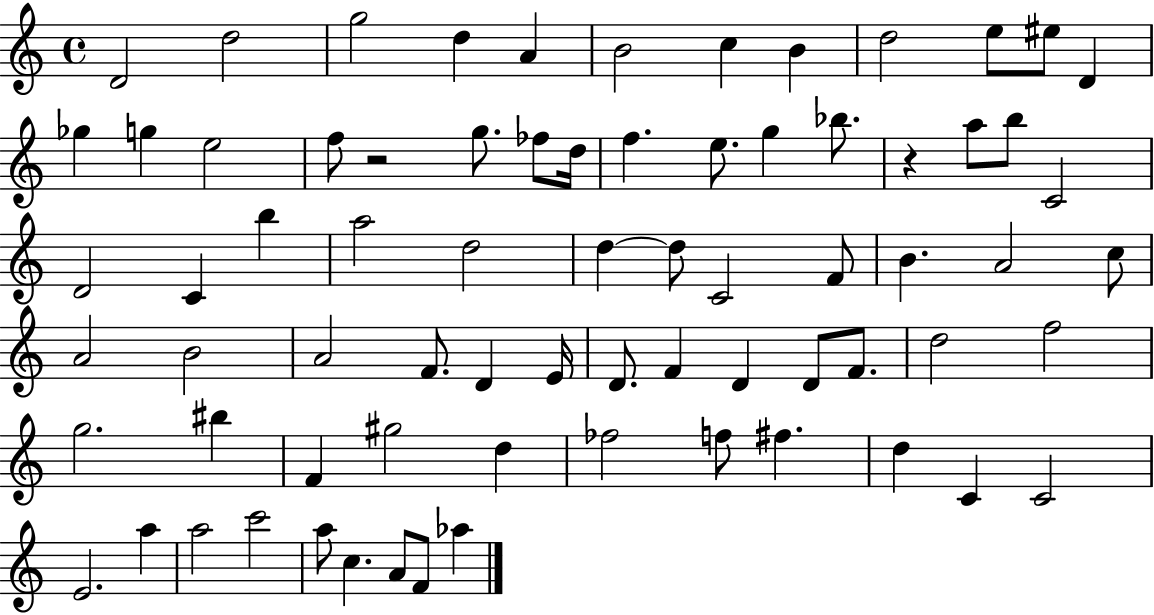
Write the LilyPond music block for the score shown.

{
  \clef treble
  \time 4/4
  \defaultTimeSignature
  \key c \major
  d'2 d''2 | g''2 d''4 a'4 | b'2 c''4 b'4 | d''2 e''8 eis''8 d'4 | \break ges''4 g''4 e''2 | f''8 r2 g''8. fes''8 d''16 | f''4. e''8. g''4 bes''8. | r4 a''8 b''8 c'2 | \break d'2 c'4 b''4 | a''2 d''2 | d''4~ d''8 c'2 f'8 | b'4. a'2 c''8 | \break a'2 b'2 | a'2 f'8. d'4 e'16 | d'8. f'4 d'4 d'8 f'8. | d''2 f''2 | \break g''2. bis''4 | f'4 gis''2 d''4 | fes''2 f''8 fis''4. | d''4 c'4 c'2 | \break e'2. a''4 | a''2 c'''2 | a''8 c''4. a'8 f'8 aes''4 | \bar "|."
}